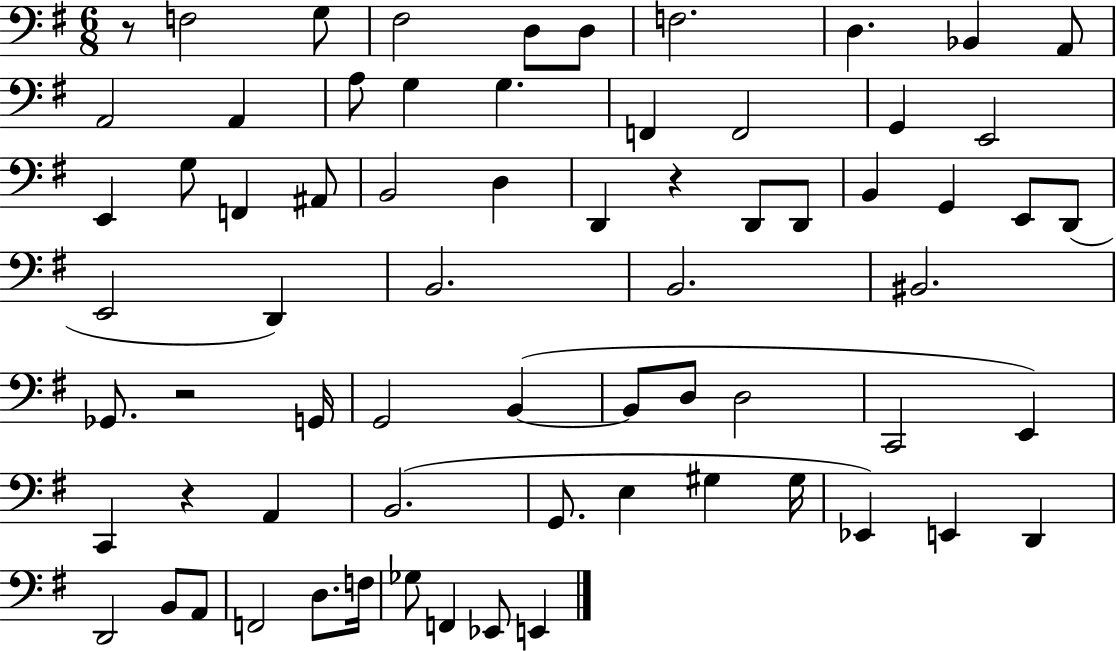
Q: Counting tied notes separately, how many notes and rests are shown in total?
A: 69